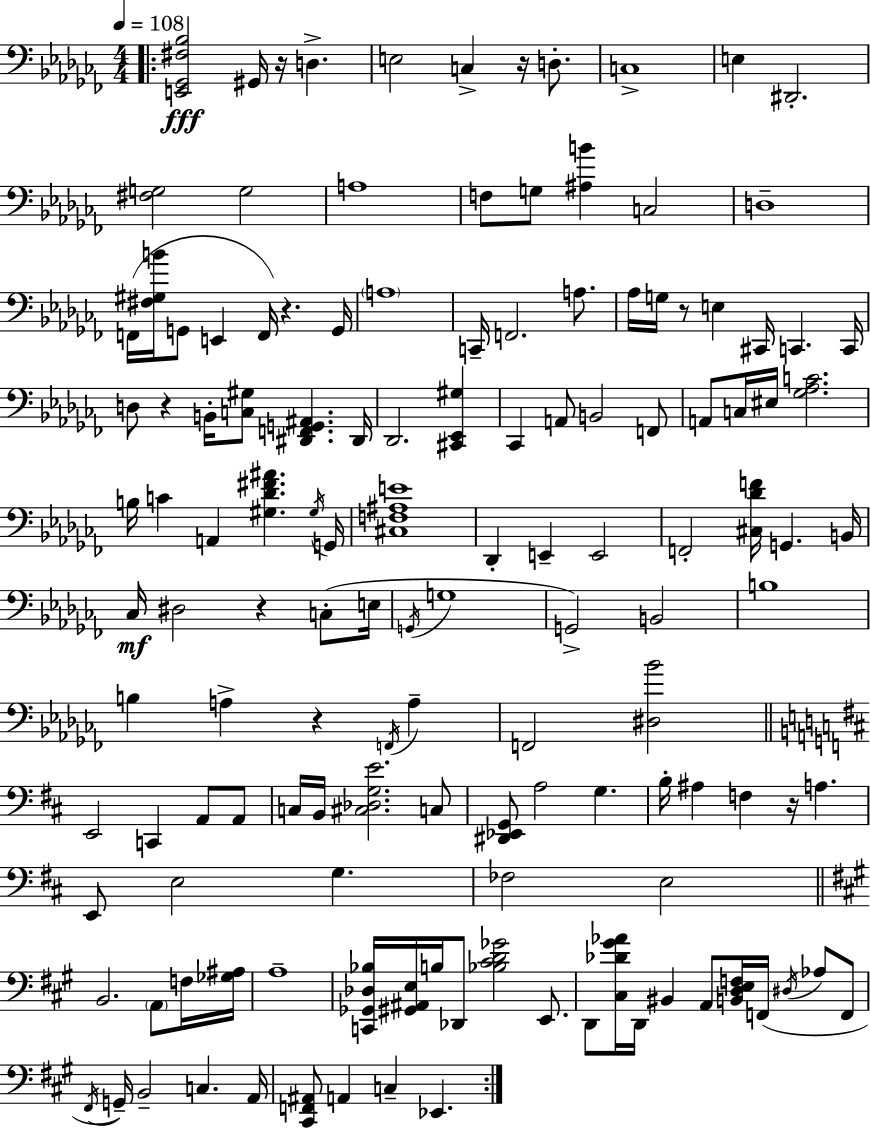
[E2,Gb2,F#3,Bb3]/h G#2/s R/s D3/q. E3/h C3/q R/s D3/e. C3/w E3/q D#2/h. [F#3,G3]/h G3/h A3/w F3/e G3/e [A#3,B4]/q C3/h D3/w F2/s [F#3,G#3,B4]/s G2/e E2/q F2/s R/q. G2/s A3/w C2/s F2/h. A3/e. Ab3/s G3/s R/e E3/q C#2/s C2/q. C2/s D3/e R/q B2/s [C3,G#3]/e [D#2,F2,G2,A#2]/q. D#2/s Db2/h. [C#2,Eb2,G#3]/q Cb2/q A2/e B2/h F2/e A2/e C3/s E#3/s [Gb3,Ab3,C4]/h. B3/s C4/q A2/q [G#3,Db4,F#4,A#4]/q. {G#3/s} G2/s [C#3,F3,A#3,E4]/w Db2/q E2/q E2/h F2/h [C#3,Db4,F4]/s G2/q. B2/s Cb3/s D#3/h R/q C3/e E3/s {G2/s} G3/w G2/h B2/h B3/w B3/q A3/q R/q {F2/s} A3/q F2/h [D#3,Bb4]/h E2/h C2/q A2/e A2/e C3/s B2/s [C#3,Db3,G3,E4]/h. C3/e [D#2,Eb2,G2]/e A3/h G3/q. B3/s A#3/q F3/q R/s A3/q. E2/e E3/h G3/q. Fb3/h E3/h B2/h. A2/e F3/s [Gb3,A#3]/s A3/w [C2,Gb2,Db3,Bb3]/s [G#2,A#2,E3]/s B3/s Db2/e [Bb3,C#4,D4,Gb4]/h E2/e. D2/e [C#3,Db4,G#4,Ab4]/s D2/s B#2/q A2/e [B2,D3,E3,F3]/s F2/s {D#3/s} Ab3/e F2/e {F#2/s} G2/s B2/h C3/q. A2/s [C#2,F2,A#2]/e A2/q C3/q Eb2/q.